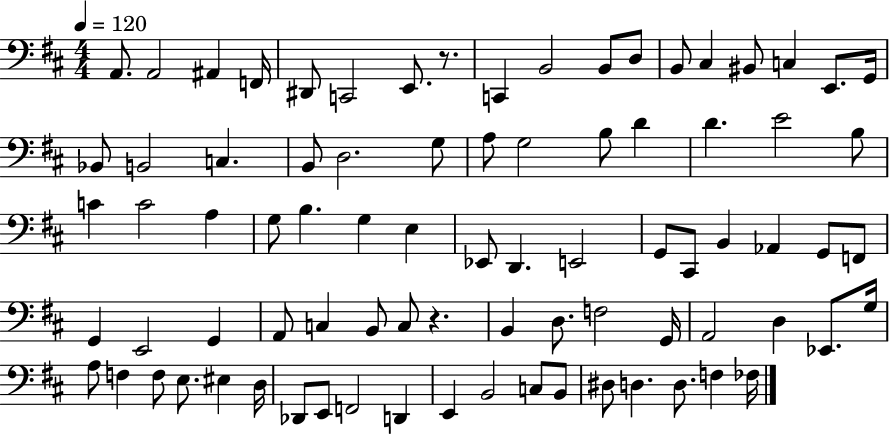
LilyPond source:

{
  \clef bass
  \numericTimeSignature
  \time 4/4
  \key d \major
  \tempo 4 = 120
  a,8. a,2 ais,4 f,16 | dis,8 c,2 e,8. r8. | c,4 b,2 b,8 d8 | b,8 cis4 bis,8 c4 e,8. g,16 | \break bes,8 b,2 c4. | b,8 d2. g8 | a8 g2 b8 d'4 | d'4. e'2 b8 | \break c'4 c'2 a4 | g8 b4. g4 e4 | ees,8 d,4. e,2 | g,8 cis,8 b,4 aes,4 g,8 f,8 | \break g,4 e,2 g,4 | a,8 c4 b,8 c8 r4. | b,4 d8. f2 g,16 | a,2 d4 ees,8. g16 | \break a8 f4 f8 e8. eis4 d16 | des,8 e,8 f,2 d,4 | e,4 b,2 c8 b,8 | dis8 d4. d8. f4 fes16 | \break \bar "|."
}